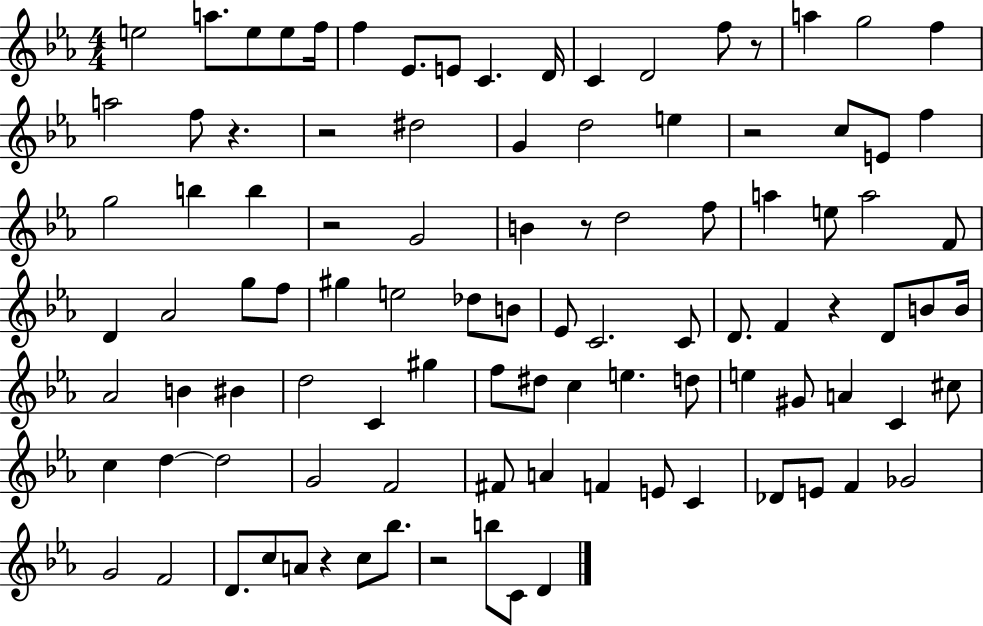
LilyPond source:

{
  \clef treble
  \numericTimeSignature
  \time 4/4
  \key ees \major
  e''2 a''8. e''8 e''8 f''16 | f''4 ees'8. e'8 c'4. d'16 | c'4 d'2 f''8 r8 | a''4 g''2 f''4 | \break a''2 f''8 r4. | r2 dis''2 | g'4 d''2 e''4 | r2 c''8 e'8 f''4 | \break g''2 b''4 b''4 | r2 g'2 | b'4 r8 d''2 f''8 | a''4 e''8 a''2 f'8 | \break d'4 aes'2 g''8 f''8 | gis''4 e''2 des''8 b'8 | ees'8 c'2. c'8 | d'8. f'4 r4 d'8 b'8 b'16 | \break aes'2 b'4 bis'4 | d''2 c'4 gis''4 | f''8 dis''8 c''4 e''4. d''8 | e''4 gis'8 a'4 c'4 cis''8 | \break c''4 d''4~ d''2 | g'2 f'2 | fis'8 a'4 f'4 e'8 c'4 | des'8 e'8 f'4 ges'2 | \break g'2 f'2 | d'8. c''8 a'8 r4 c''8 bes''8. | r2 b''8 c'8 d'4 | \bar "|."
}